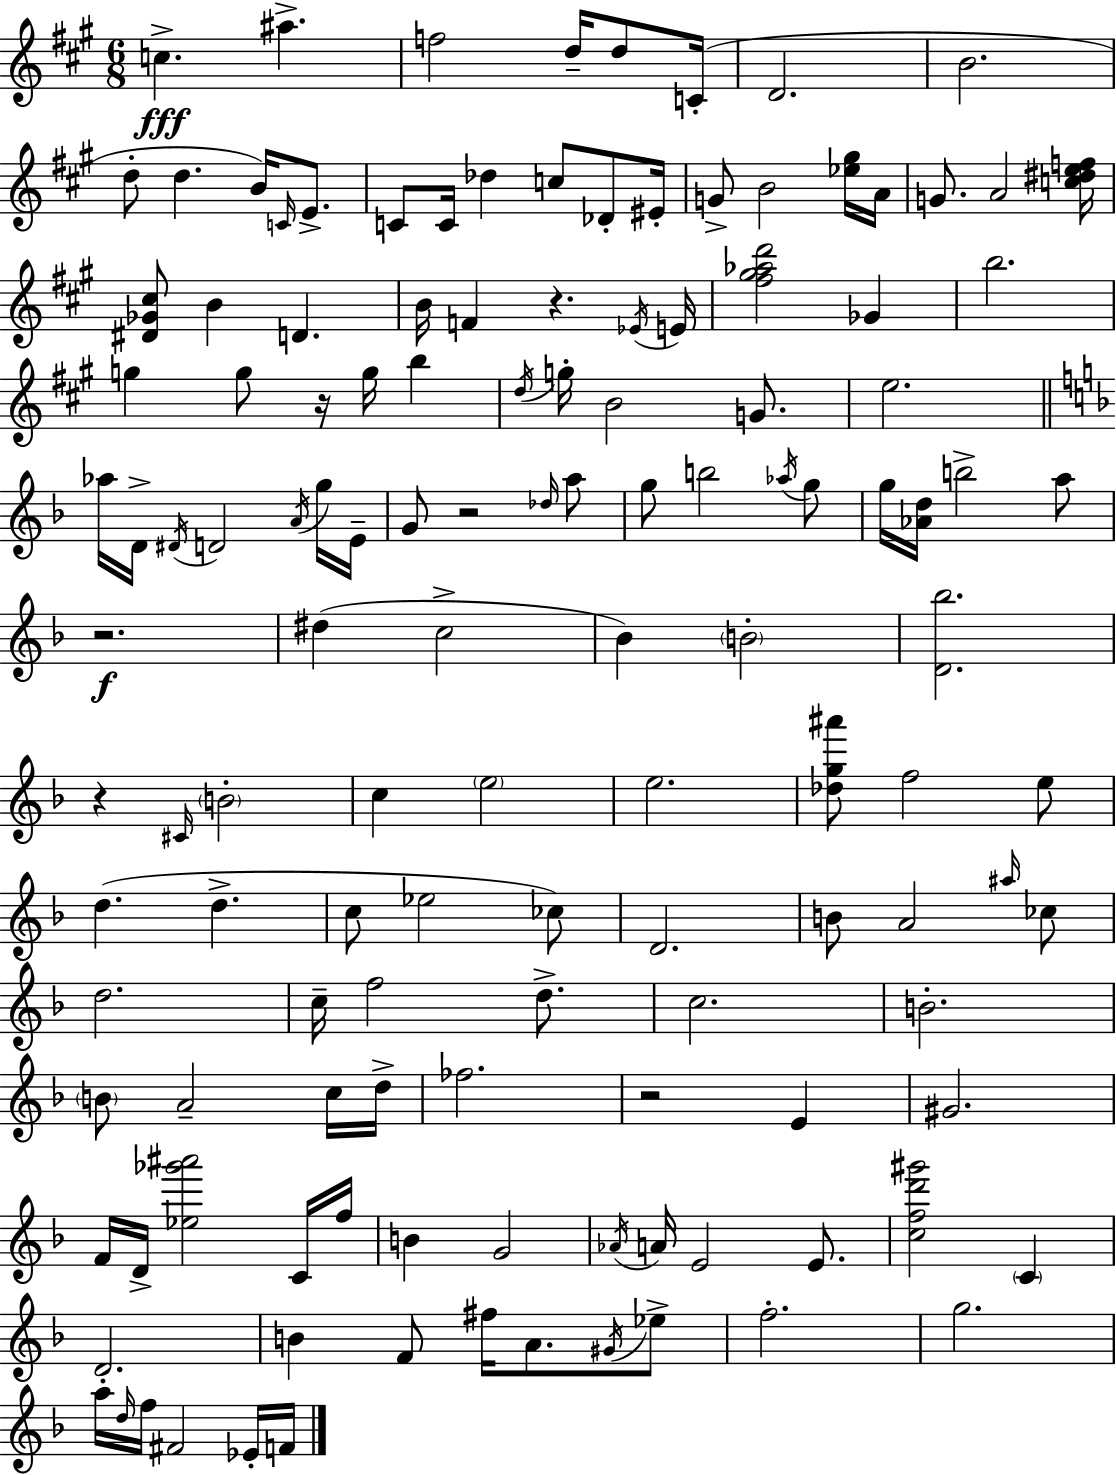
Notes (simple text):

C5/q. A#5/q. F5/h D5/s D5/e C4/s D4/h. B4/h. D5/e D5/q. B4/s {C4/s} E4/e. C4/e C4/s Db5/q C5/e Db4/e E#4/s G4/e B4/h [Eb5,G#5]/s A4/s G4/e. A4/h [C5,D#5,E5,F5]/s [D#4,Gb4,C#5]/e B4/q D4/q. B4/s F4/q R/q. {Eb4/s} E4/s [F#5,G#5,Ab5,D6]/h Gb4/q B5/h. G5/q G5/e R/s G5/s B5/q {D5/s} G5/s B4/h G4/e. E5/h. Ab5/s D4/s {D#4/s} D4/h {A4/s} G5/s E4/s G4/e R/h {Db5/s} A5/e G5/e B5/h {Ab5/s} G5/e G5/s [Ab4,D5]/s B5/h A5/e R/h. D#5/q C5/h Bb4/q B4/h [D4,Bb5]/h. R/q {C#4/s} B4/h C5/q E5/h E5/h. [Db5,G5,A#6]/e F5/h E5/e D5/q. D5/q. C5/e Eb5/h Cb5/e D4/h. B4/e A4/h {A#5/s} Cb5/e D5/h. C5/s F5/h D5/e. C5/h. B4/h. B4/e A4/h C5/s D5/s Fb5/h. R/h E4/q G#4/h. F4/s D4/s [Eb5,Gb6,A#6]/h C4/s F5/s B4/q G4/h {Ab4/s} A4/s E4/h E4/e. [C5,F5,D6,G#6]/h C4/q D4/h. B4/q F4/e F#5/s A4/e. {G#4/s} Eb5/e F5/h. G5/h. A5/s {D5/s} F5/s F#4/h Eb4/s F4/s